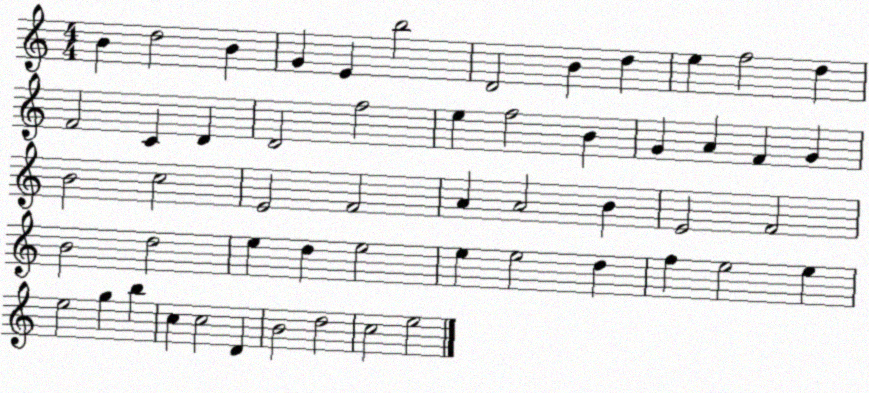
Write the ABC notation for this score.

X:1
T:
M:4/4
L:1/8
K:C
B2 d4 B2 | G2 E2 b4 | D4 B2 d2 | e2 f4 d2 |
F4 C2 D2 | D4 f4 | e2 f4 B2 | G2 A2 F2 G2 |
B4 c4 | E4 F4 | A2 A4 B2 | E4 F4 |
B4 d4 | e2 d2 e4 | e2 e4 d2 | f2 e4 e2 |
e4 g2 b2 | c2 c4 D2 | B4 d4 | c4 e4 |]